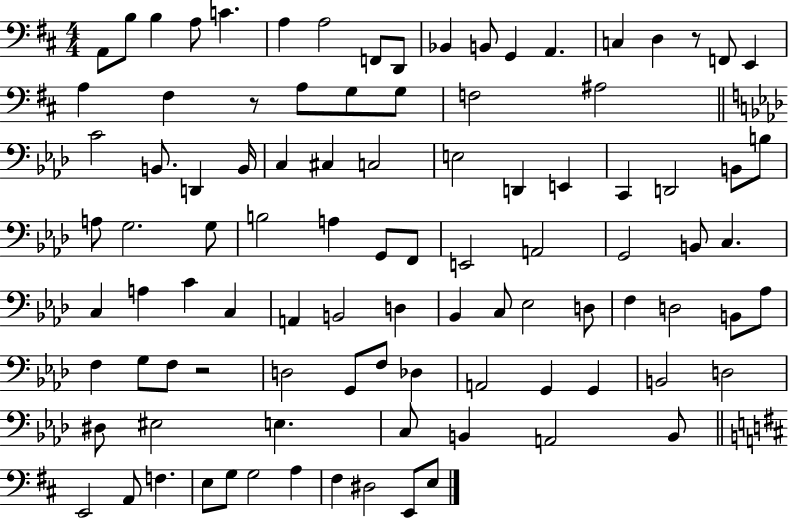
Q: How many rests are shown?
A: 3